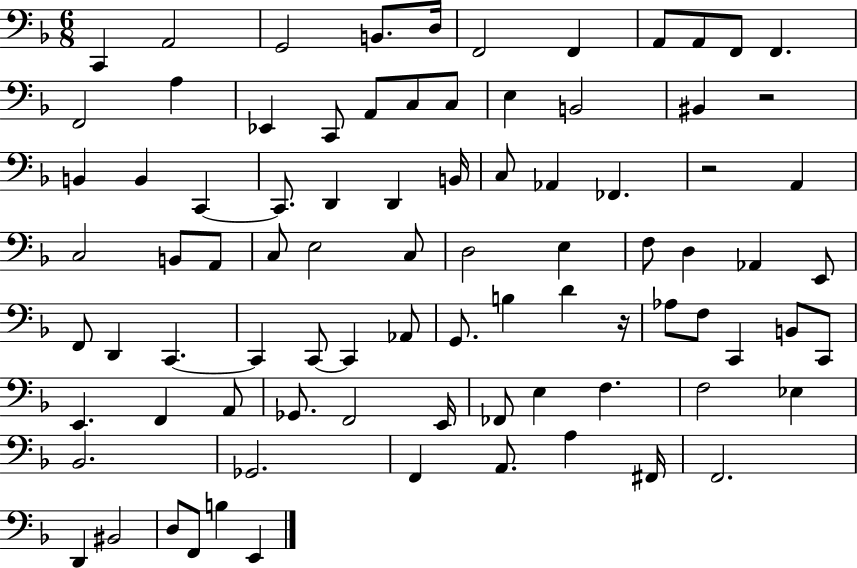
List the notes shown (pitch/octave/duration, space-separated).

C2/q A2/h G2/h B2/e. D3/s F2/h F2/q A2/e A2/e F2/e F2/q. F2/h A3/q Eb2/q C2/e A2/e C3/e C3/e E3/q B2/h B#2/q R/h B2/q B2/q C2/q C2/e. D2/q D2/q B2/s C3/e Ab2/q Fb2/q. R/h A2/q C3/h B2/e A2/e C3/e E3/h C3/e D3/h E3/q F3/e D3/q Ab2/q E2/e F2/e D2/q C2/q. C2/q C2/e C2/q Ab2/e G2/e. B3/q D4/q R/s Ab3/e F3/e C2/q B2/e C2/e E2/q. F2/q A2/e Gb2/e. F2/h E2/s Fb2/e E3/q F3/q. F3/h Eb3/q Bb2/h. Gb2/h. F2/q A2/e. A3/q F#2/s F2/h. D2/q B#2/h D3/e F2/e B3/q E2/q